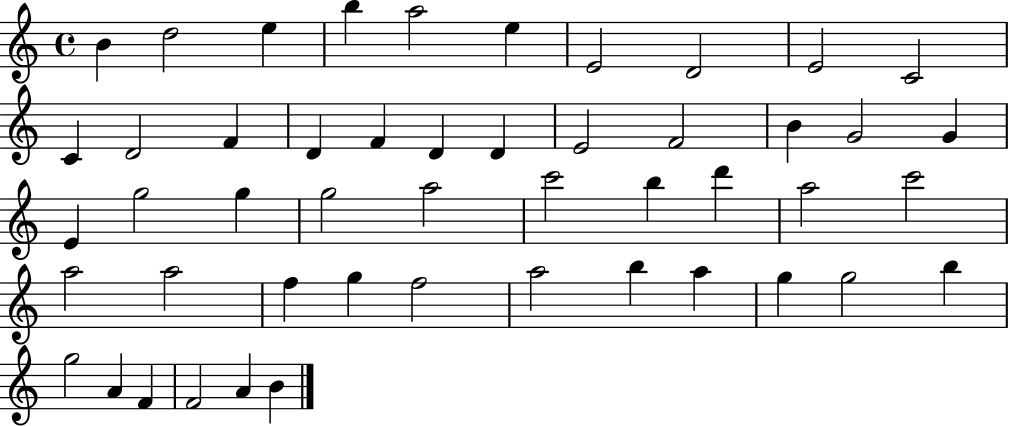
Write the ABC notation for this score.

X:1
T:
M:C
L:1/8
K:C
B2 d4 e2 | b2 a4 e2 | E4 D4 | E4 C4 |
C2 D4 F2 | D2 F2 D2 D2 | E4 F4 | B2 G4 G2 |
E2 g4 g2 | g4 a4 | c'4 b2 d'2 | a4 c'4 |
a4 a4 | f2 g2 f4 | a4 b2 a2 | g2 g4 b2 |
g4 A2 F2 | F4 A2 B2 |]